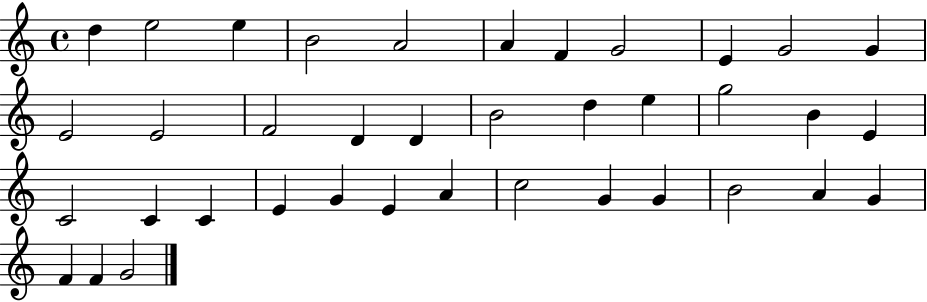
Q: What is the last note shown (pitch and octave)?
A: G4